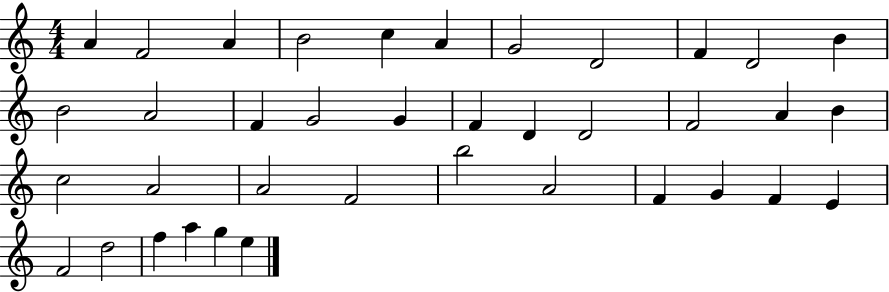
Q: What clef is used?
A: treble